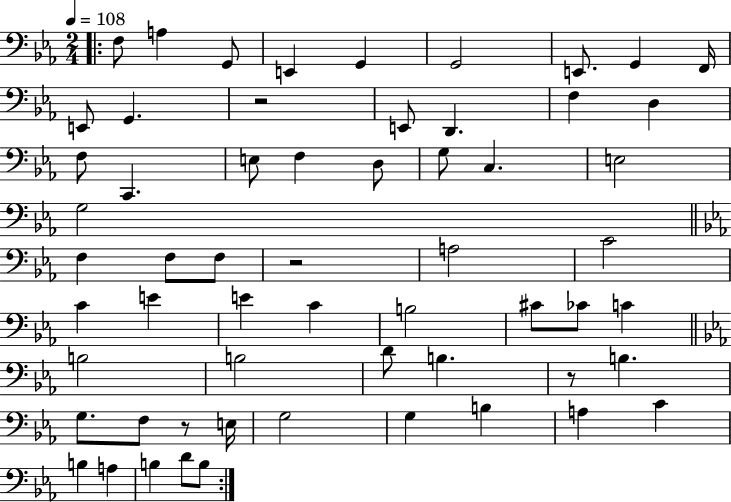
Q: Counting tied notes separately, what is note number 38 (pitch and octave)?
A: B3